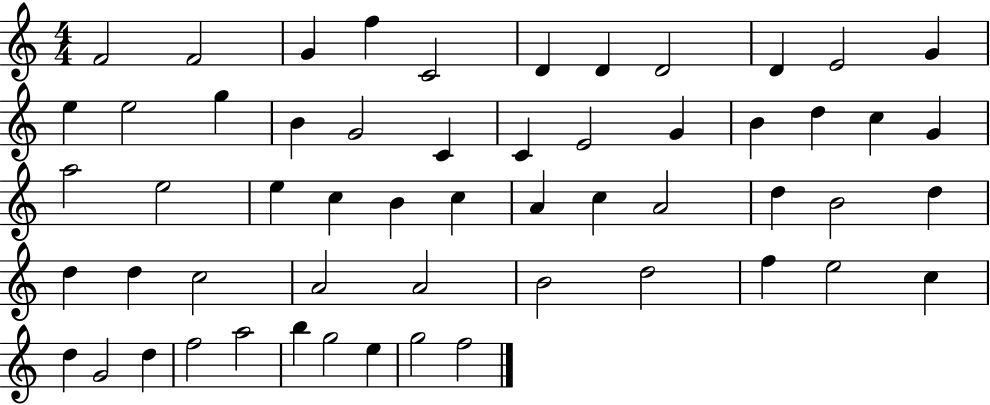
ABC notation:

X:1
T:
M:4/4
L:1/8
K:C
F4 F4 | G2 f2 C4 | D2 D2 D4 | D2 E4 G2 |
e2 e4 g2 | B2 G4 C2 | C2 E4 G2 | B2 d2 c2 G2 |
a4 e4 | e2 c2 B2 c2 | A2 c2 A4 | d2 B4 d2 |
d2 d2 c4 | A4 A4 | B4 d4 | f2 e4 c2 |
d2 G4 d2 | f4 a4 | b2 g4 e2 | g4 f4 |]